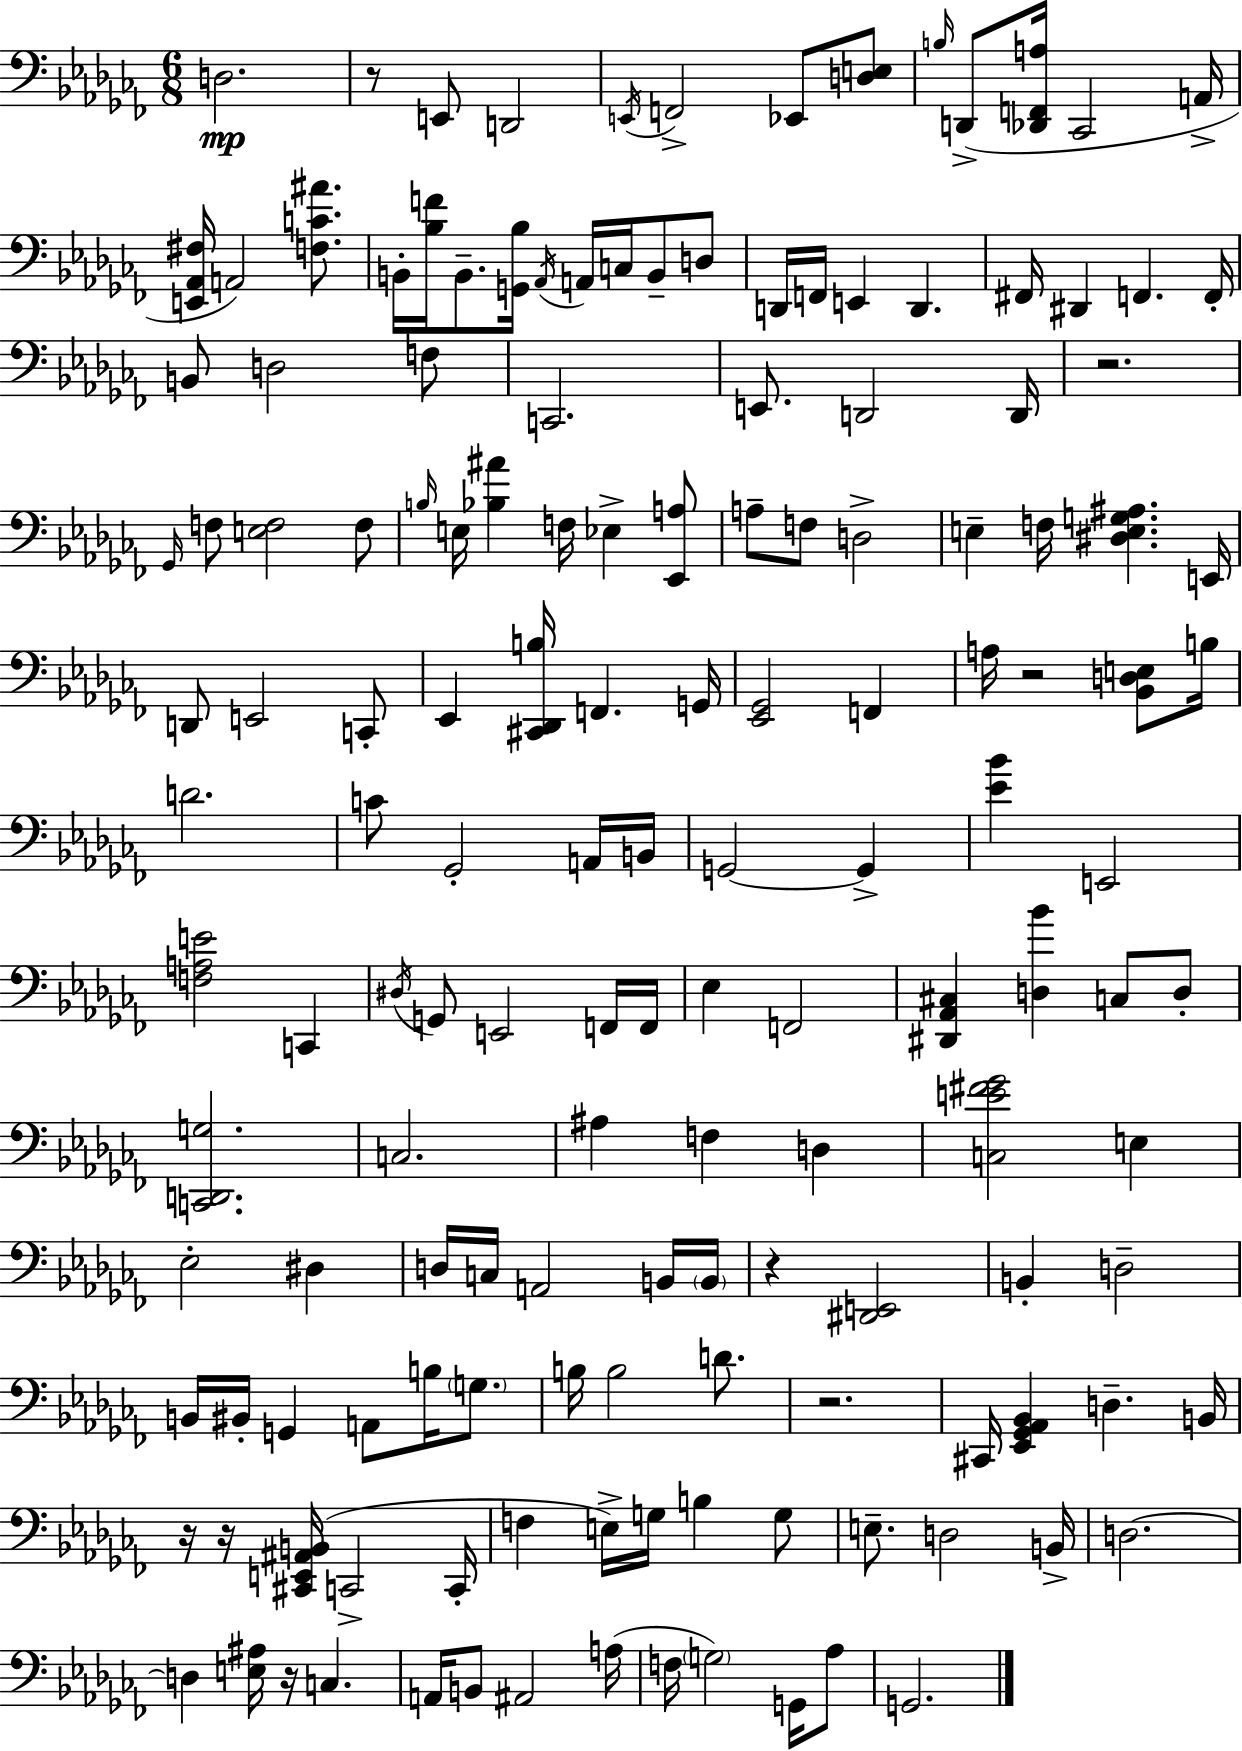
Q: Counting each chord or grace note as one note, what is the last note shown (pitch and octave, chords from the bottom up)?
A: G2